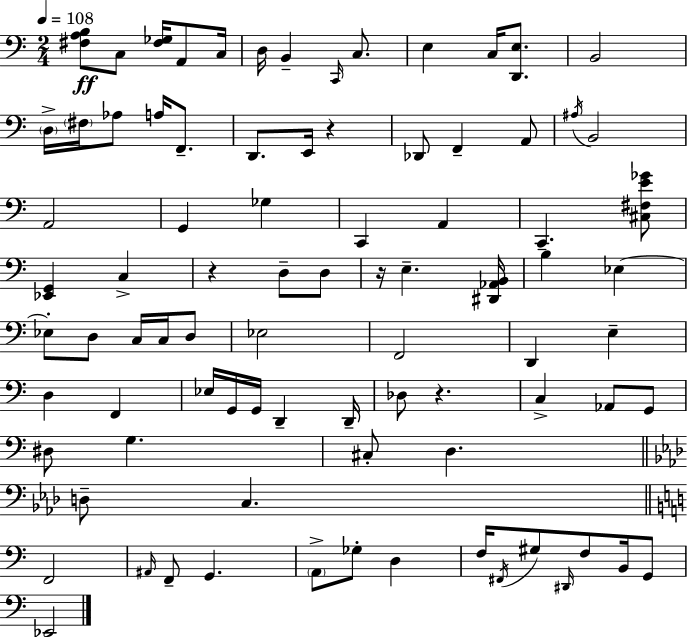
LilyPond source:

{
  \clef bass
  \numericTimeSignature
  \time 2/4
  \key c \major
  \tempo 4 = 108
  <fis a b>8\ff c8 <fis ges>16 a,8 c16 | d16 b,4-- \grace { c,16 } c8. | e4 c16 <d, e>8. | b,2 | \break \parenthesize d16-> \parenthesize fis16 aes8 a16 f,8.-- | d,8. e,16 r4 | des,8 f,4-- a,8 | \acciaccatura { ais16 } b,2 | \break a,2 | g,4 ges4 | c,4 a,4 | c,4.-- <cis fis e' ges'>8 | \break <ees, g,>4 c4-> | r4 d8-- d8 | r16 e4.-- <dis, aes, b,>16 | b4 ees4~ | \break ees8-. d8 c16 c16 d8 | ees2 | f,2 | d,4 e4-- | \break d4 f,4 | ees16 g,16 g,16 d,4-- d,16-- | des8 r4. | c4-> aes,8 g,8 | \break dis8 g4. | cis8-. d4. | \bar "||" \break \key aes \major d8-- c4. | \bar "||" \break \key a \minor f,2 | \grace { ais,16 } f,8-- g,4. | \parenthesize a,8-> ges8-. d4 | f16 \acciaccatura { fis,16 } gis8 \grace { dis,16 } f8 b,16 g,8 | \break ees,2 | \bar "|."
}